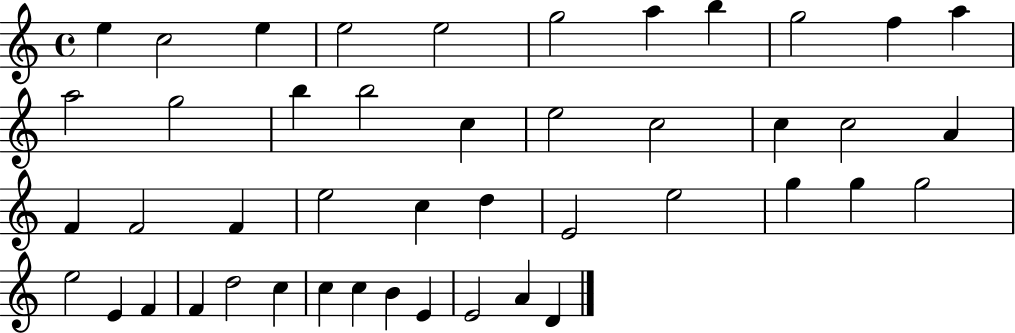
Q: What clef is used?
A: treble